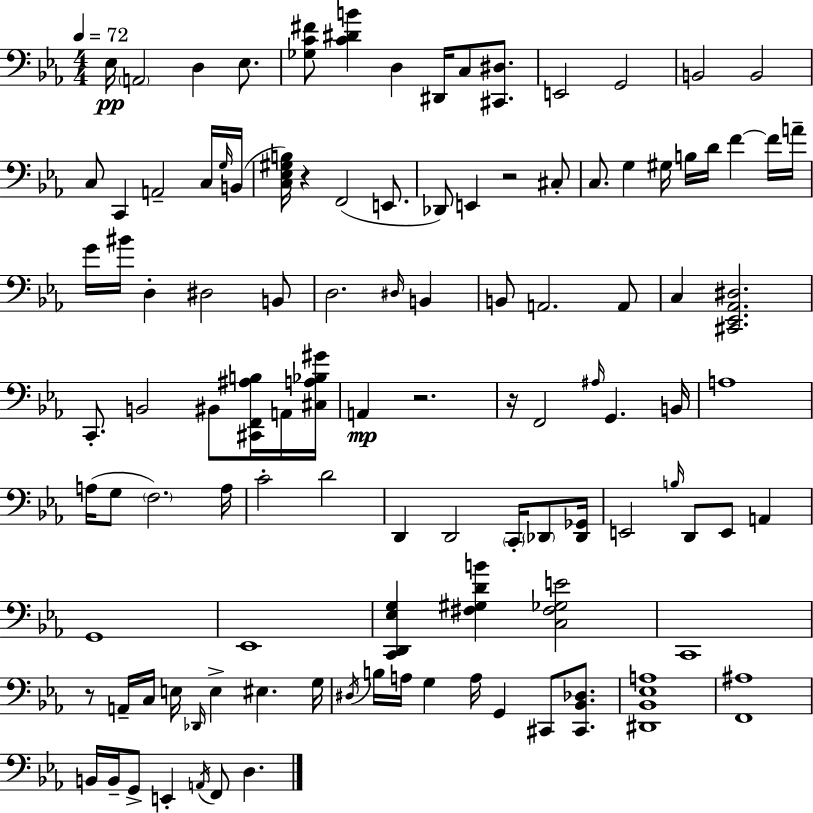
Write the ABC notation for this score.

X:1
T:
M:4/4
L:1/8
Q:1/4=72
K:Eb clef=bass
!pp!E,/2 =A,,4 D,2 E,3/2 | [_G,C^F] [C^D=B]2 =D,2 ^D,,/2 C, [^C,,^D,]3/2 | =E,,4 G,,4 | =B,,4 =B,,4 |
C, C,,2 !tenuto!=A,,4 C,/2 {G,/2} (=B,,/2 | [C,E,^G,=B,]/2) z2 (F,,4 =E,,3/2 | _D,,) =E,,2 z4 .^C, | C,3/2 G,2 ^G,/2 =B,/2 D/2 F2- F/2 !tenuto!=A/2 |
G/2 ^B/2 .D,2 ^D,4 =B,, | D,6 {^D,/2} =B,,2 | =B,, =A,,6 =A,, | C,2 [^C,,E,,A,,^D,]6 |
.C,,3/2 =B,,4 ^B,, [^C,,F,,^A,=B,]/2 =A,,/2 [^C,=A,_B,^G]/2 | !mp!=A,,2 z6 | z/2 F,,4 {^A,/2} G,,3 =B,,/2 | =A,8 |
(=A,/2 G, F,6) =A,/2 | .C4 D4 | D,,2 D,,4 .C,,/2 _D,, [_D,,_G,,]/2 | =E,,4 {=B,/2} D,, =E,, =A,,2 |
G,,8 | E,,8 | [C,,D,,E,G,]2 [^F,^G,D=B]2 [C,^F,_G,=E]4 | C,,8 |
z !tenuto!=A,,/2 C,/2 =E,/2 {_D,,/2} !accent!=E,2 ^E,3 G,/2 | {/^D,/2} =B,/2 =A,/2 G,2 =A,/2 G,,2 ^C,, [^C,,_B,,_D,]3/2 | [^D,,B,,E,=A,]8 | [F,,^A,]8 |
=B,,/2 !tenuto!=B,,/2 !accent!G,, .=E,,2 {/=A,,/2} F,, D,3 |]